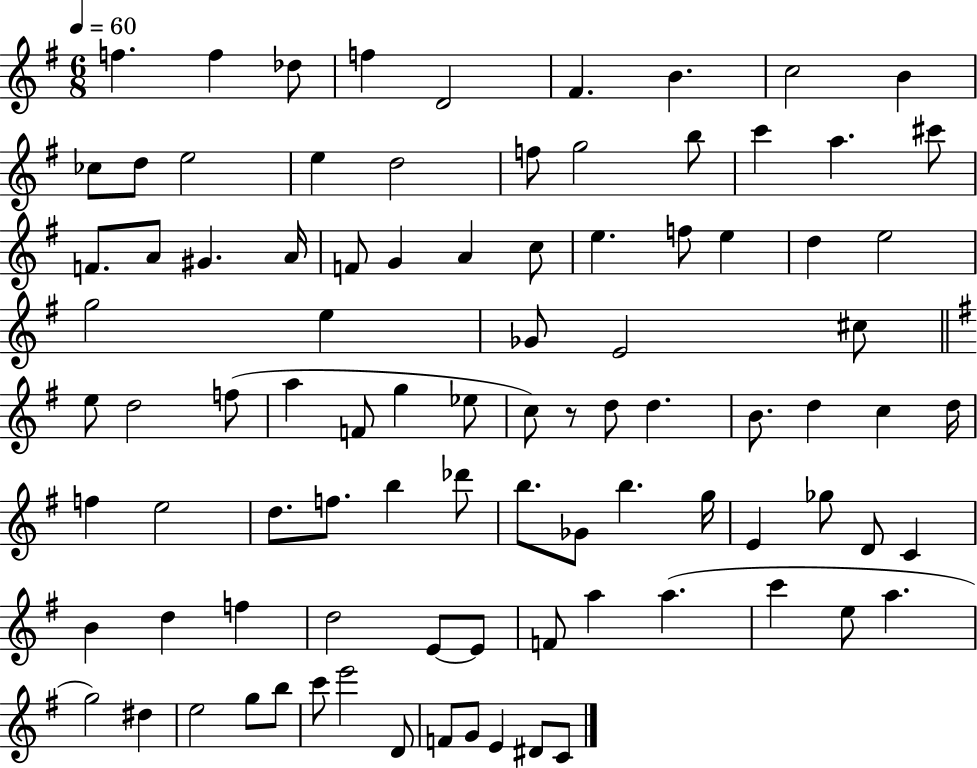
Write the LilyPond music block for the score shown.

{
  \clef treble
  \numericTimeSignature
  \time 6/8
  \key g \major
  \tempo 4 = 60
  f''4. f''4 des''8 | f''4 d'2 | fis'4. b'4. | c''2 b'4 | \break ces''8 d''8 e''2 | e''4 d''2 | f''8 g''2 b''8 | c'''4 a''4. cis'''8 | \break f'8. a'8 gis'4. a'16 | f'8 g'4 a'4 c''8 | e''4. f''8 e''4 | d''4 e''2 | \break g''2 e''4 | ges'8 e'2 cis''8 | \bar "||" \break \key e \minor e''8 d''2 f''8( | a''4 f'8 g''4 ees''8 | c''8) r8 d''8 d''4. | b'8. d''4 c''4 d''16 | \break f''4 e''2 | d''8. f''8. b''4 des'''8 | b''8. ges'8 b''4. g''16 | e'4 ges''8 d'8 c'4 | \break b'4 d''4 f''4 | d''2 e'8~ e'8 | f'8 a''4 a''4.( | c'''4 e''8 a''4. | \break g''2) dis''4 | e''2 g''8 b''8 | c'''8 e'''2 d'8 | f'8 g'8 e'4 dis'8 c'8 | \break \bar "|."
}